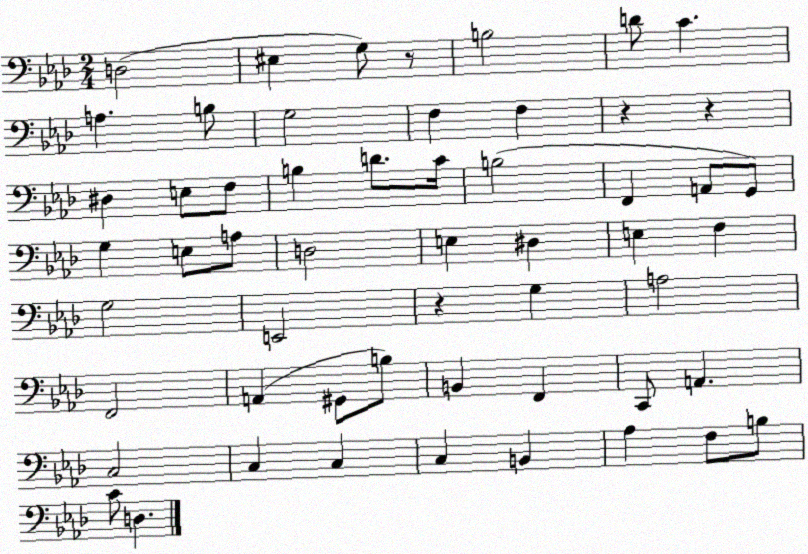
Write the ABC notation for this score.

X:1
T:
M:2/4
L:1/8
K:Ab clef=bass
(=D,4 | ^E,2 G,) z | =B,4 | =D C3 |
=A,3 =B, | G,4 | F,2 F,2 | z2 z2 |
^D,2 =E, F, | =B,2 =D3/2 C/2 | (=B,4 | F,,2 =A,, G,,) |
G,2 =E, =A, | =D,4 | =E,2 ^D,2 | =E,2 F,2 |
G,4 | =E,,4 | z2 G,2 | =A,4 |
F,,4 | (=A,,2 ^G,, =B,) | =B,,2 F,,2 | C,, =A,,3 |
C,4 | C,2 C,2 | C,2 =B,,2 | A,2 F, =B, |
C =D,3 |]